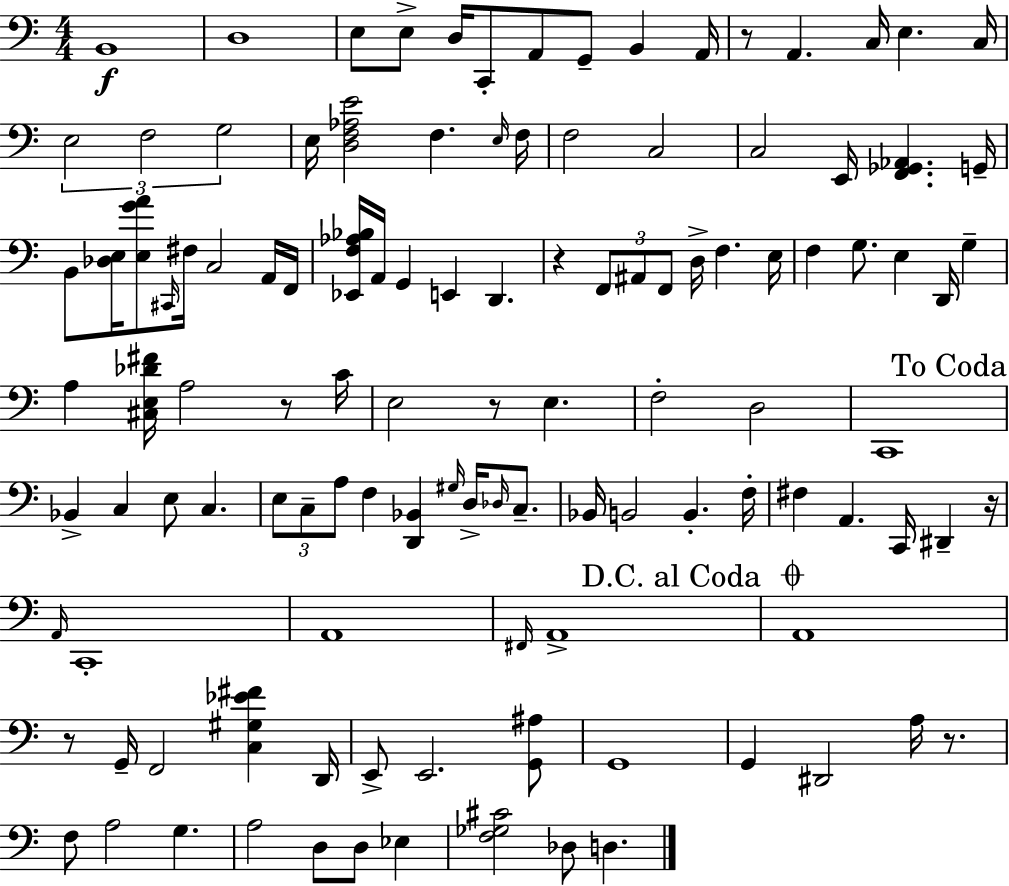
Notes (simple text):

B2/w D3/w E3/e E3/e D3/s C2/e A2/e G2/e B2/q A2/s R/e A2/q. C3/s E3/q. C3/s 3(E3/h F3/h G3/h) E3/s [D3,F3,Ab3,E4]/h F3/q. {E3/s} F3/s F3/h C3/h C3/h E2/s [F2,Gb2,Ab2]/q. G2/s B2/e [Db3,E3]/s [E3,G4,A4]/e {C#2/s} F#3/s C3/h A2/s F2/s [Eb2,F3,Ab3,Bb3]/s A2/s G2/q E2/q D2/q. R/q 3(F2/e A#2/e F2/e) D3/s F3/q. E3/s F3/q G3/e. E3/q D2/s G3/q A3/q [C#3,E3,Db4,F#4]/s A3/h R/e C4/s E3/h R/e E3/q. F3/h D3/h C2/w Bb2/q C3/q E3/e C3/q. 3(E3/e C3/e A3/e) F3/q [D2,Bb2]/q {G#3/s} D3/s {Db3/s} C3/e. Bb2/s B2/h B2/q. F3/s F#3/q A2/q. C2/s D#2/q R/s {A2/s} C2/w A2/w {F#2/s} A2/w A2/w R/e G2/s F2/h [C3,G#3,Eb4,F#4]/q D2/s E2/e E2/h. [G2,A#3]/e G2/w G2/q D#2/h A3/s R/e. F3/e A3/h G3/q. A3/h D3/e D3/e Eb3/q [F3,Gb3,C#4]/h Db3/e D3/q.